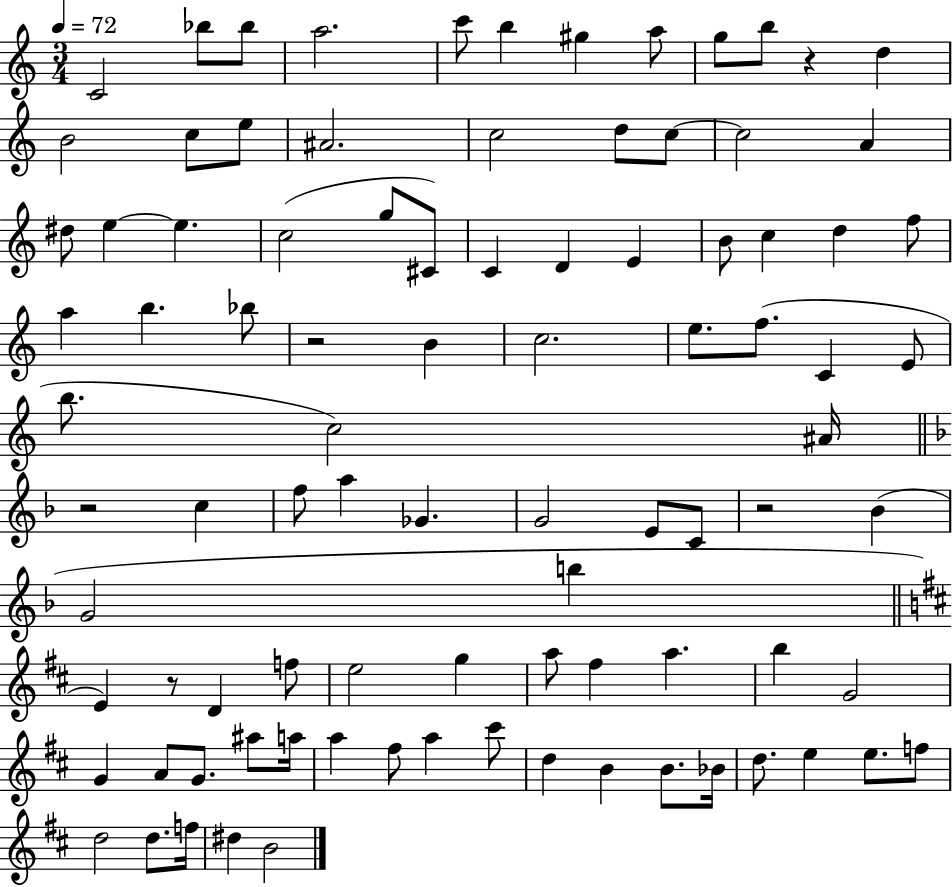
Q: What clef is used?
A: treble